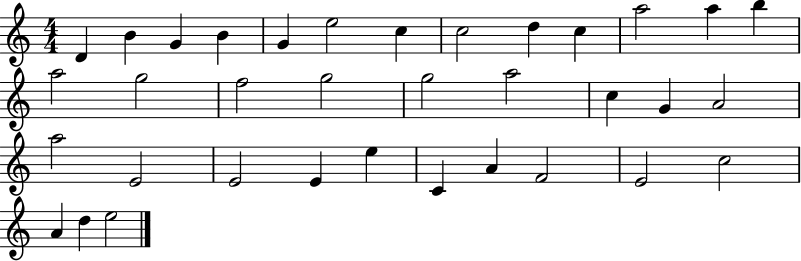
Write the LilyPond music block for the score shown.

{
  \clef treble
  \numericTimeSignature
  \time 4/4
  \key c \major
  d'4 b'4 g'4 b'4 | g'4 e''2 c''4 | c''2 d''4 c''4 | a''2 a''4 b''4 | \break a''2 g''2 | f''2 g''2 | g''2 a''2 | c''4 g'4 a'2 | \break a''2 e'2 | e'2 e'4 e''4 | c'4 a'4 f'2 | e'2 c''2 | \break a'4 d''4 e''2 | \bar "|."
}